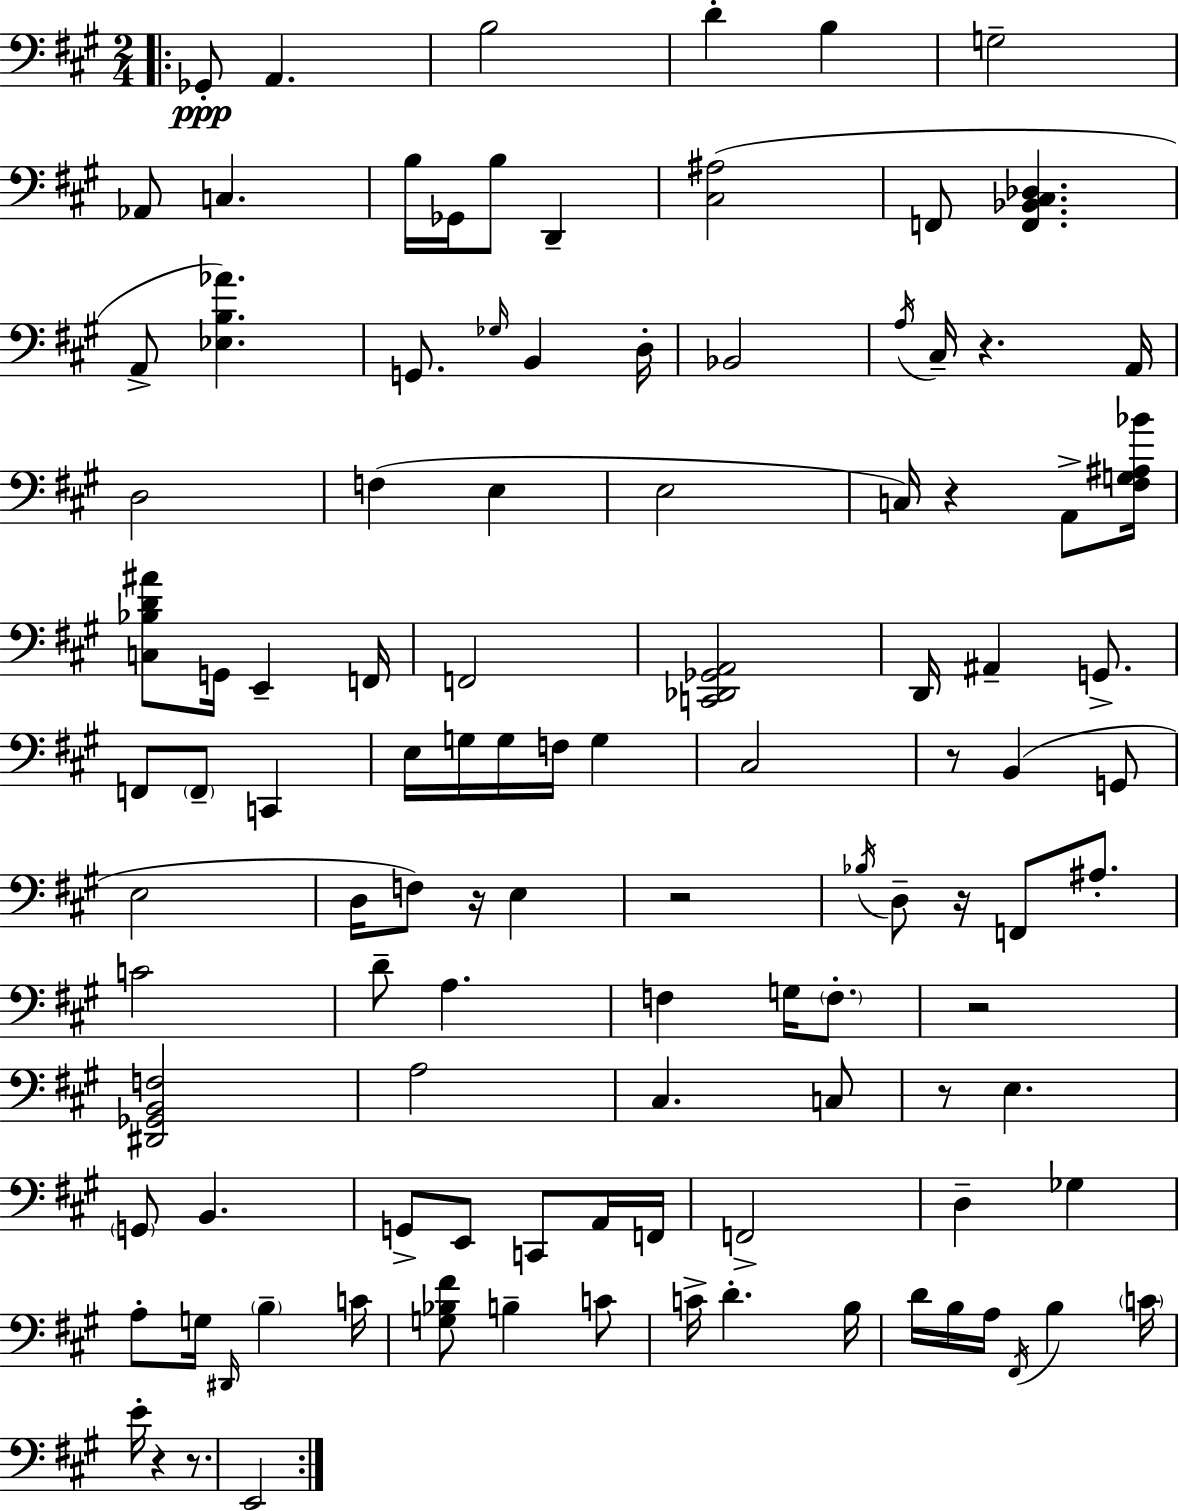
{
  \clef bass
  \numericTimeSignature
  \time 2/4
  \key a \major
  \repeat volta 2 { \bar ".|:" ges,8-.\ppp a,4. | b2 | d'4-. b4 | g2-- | \break aes,8 c4. | b16 ges,16 b8 d,4-- | <cis ais>2( | f,8 <f, bes, cis des>4. | \break a,8-> <ees b aes'>4.) | g,8. \grace { ges16 } b,4 d16-. | bes,2 | \acciaccatura { a16 } cis16-- r4. a,16 | \break d2 | f4( e4 | e2 | c16) r4 a,8-> <fis g ais bes'>16 | \break <c bes d' ais'>8 g,16 e,4-- f,16 | f,2 | <c, des, ges, a,>2 | d,16 ais,4-- g,8.-> | \break f,8 \parenthesize f,8-- c,4 | e16 g16 g16 f16 g4 | cis2 | r8 b,4( g,8 | \break e2 | d16 f8) r16 e4 | r2 | \acciaccatura { bes16 } d8-- r16 f,8 ais8.-. | \break c'2 | d'8-- a4. | f4 g16 \parenthesize f8.-. | r2 | \break <dis, ges, b, f>2 | a2 | cis4. c8 | r8 e4. | \break \parenthesize g,8 b,4. | g,8-> e,8 c,8 a,16 f,16 | f,2-> | d4-- ges4 | \break a8-. g16 \grace { dis,16 } \parenthesize b4-- c'16 | <g bes fis'>8 b4-- c'8 | c'16-> d'4.-. b16 | d'16 b16 a16 \acciaccatura { fis,16 } b4 \parenthesize c'16 | \break e'16-. r4 r8. | e,2 | }
}